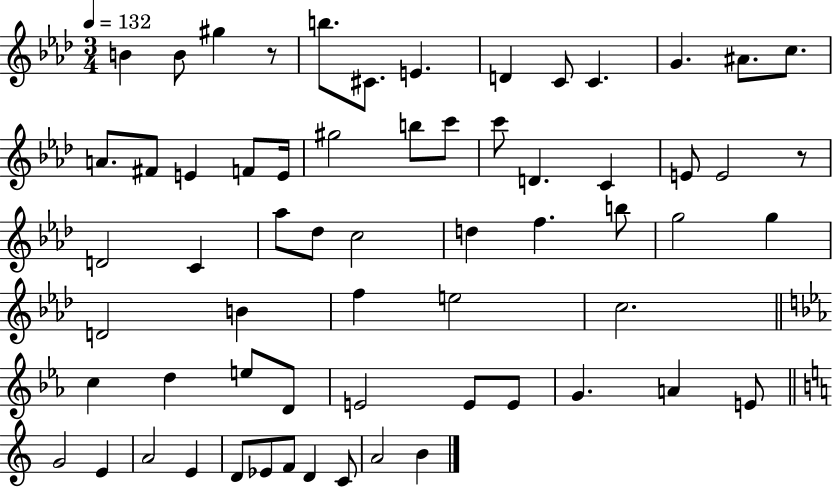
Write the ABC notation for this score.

X:1
T:
M:3/4
L:1/8
Q:1/4=132
K:Ab
=B2 =B ^g2 z | =b3/2 ^C3/2 =E3 | =D2 C C3 | G3 ^A3/2 c3/2 |
=A3/2 ^F =E2 =F =E/2 | ^g4 =b c' | c' =D3 C2 | =E =E4 z |
=D4 C2 | a d c4 | =d2 f3 =b | g4 g2 |
=D4 =B2 | f2 =e4 | c6 ||
K:Eb
c2 d2 =e D | =E4 =E =E | G3 =A2 =E ||
K:C
G4 E2 | A4 E2 | D _E F D2 C | A4 B2 |]